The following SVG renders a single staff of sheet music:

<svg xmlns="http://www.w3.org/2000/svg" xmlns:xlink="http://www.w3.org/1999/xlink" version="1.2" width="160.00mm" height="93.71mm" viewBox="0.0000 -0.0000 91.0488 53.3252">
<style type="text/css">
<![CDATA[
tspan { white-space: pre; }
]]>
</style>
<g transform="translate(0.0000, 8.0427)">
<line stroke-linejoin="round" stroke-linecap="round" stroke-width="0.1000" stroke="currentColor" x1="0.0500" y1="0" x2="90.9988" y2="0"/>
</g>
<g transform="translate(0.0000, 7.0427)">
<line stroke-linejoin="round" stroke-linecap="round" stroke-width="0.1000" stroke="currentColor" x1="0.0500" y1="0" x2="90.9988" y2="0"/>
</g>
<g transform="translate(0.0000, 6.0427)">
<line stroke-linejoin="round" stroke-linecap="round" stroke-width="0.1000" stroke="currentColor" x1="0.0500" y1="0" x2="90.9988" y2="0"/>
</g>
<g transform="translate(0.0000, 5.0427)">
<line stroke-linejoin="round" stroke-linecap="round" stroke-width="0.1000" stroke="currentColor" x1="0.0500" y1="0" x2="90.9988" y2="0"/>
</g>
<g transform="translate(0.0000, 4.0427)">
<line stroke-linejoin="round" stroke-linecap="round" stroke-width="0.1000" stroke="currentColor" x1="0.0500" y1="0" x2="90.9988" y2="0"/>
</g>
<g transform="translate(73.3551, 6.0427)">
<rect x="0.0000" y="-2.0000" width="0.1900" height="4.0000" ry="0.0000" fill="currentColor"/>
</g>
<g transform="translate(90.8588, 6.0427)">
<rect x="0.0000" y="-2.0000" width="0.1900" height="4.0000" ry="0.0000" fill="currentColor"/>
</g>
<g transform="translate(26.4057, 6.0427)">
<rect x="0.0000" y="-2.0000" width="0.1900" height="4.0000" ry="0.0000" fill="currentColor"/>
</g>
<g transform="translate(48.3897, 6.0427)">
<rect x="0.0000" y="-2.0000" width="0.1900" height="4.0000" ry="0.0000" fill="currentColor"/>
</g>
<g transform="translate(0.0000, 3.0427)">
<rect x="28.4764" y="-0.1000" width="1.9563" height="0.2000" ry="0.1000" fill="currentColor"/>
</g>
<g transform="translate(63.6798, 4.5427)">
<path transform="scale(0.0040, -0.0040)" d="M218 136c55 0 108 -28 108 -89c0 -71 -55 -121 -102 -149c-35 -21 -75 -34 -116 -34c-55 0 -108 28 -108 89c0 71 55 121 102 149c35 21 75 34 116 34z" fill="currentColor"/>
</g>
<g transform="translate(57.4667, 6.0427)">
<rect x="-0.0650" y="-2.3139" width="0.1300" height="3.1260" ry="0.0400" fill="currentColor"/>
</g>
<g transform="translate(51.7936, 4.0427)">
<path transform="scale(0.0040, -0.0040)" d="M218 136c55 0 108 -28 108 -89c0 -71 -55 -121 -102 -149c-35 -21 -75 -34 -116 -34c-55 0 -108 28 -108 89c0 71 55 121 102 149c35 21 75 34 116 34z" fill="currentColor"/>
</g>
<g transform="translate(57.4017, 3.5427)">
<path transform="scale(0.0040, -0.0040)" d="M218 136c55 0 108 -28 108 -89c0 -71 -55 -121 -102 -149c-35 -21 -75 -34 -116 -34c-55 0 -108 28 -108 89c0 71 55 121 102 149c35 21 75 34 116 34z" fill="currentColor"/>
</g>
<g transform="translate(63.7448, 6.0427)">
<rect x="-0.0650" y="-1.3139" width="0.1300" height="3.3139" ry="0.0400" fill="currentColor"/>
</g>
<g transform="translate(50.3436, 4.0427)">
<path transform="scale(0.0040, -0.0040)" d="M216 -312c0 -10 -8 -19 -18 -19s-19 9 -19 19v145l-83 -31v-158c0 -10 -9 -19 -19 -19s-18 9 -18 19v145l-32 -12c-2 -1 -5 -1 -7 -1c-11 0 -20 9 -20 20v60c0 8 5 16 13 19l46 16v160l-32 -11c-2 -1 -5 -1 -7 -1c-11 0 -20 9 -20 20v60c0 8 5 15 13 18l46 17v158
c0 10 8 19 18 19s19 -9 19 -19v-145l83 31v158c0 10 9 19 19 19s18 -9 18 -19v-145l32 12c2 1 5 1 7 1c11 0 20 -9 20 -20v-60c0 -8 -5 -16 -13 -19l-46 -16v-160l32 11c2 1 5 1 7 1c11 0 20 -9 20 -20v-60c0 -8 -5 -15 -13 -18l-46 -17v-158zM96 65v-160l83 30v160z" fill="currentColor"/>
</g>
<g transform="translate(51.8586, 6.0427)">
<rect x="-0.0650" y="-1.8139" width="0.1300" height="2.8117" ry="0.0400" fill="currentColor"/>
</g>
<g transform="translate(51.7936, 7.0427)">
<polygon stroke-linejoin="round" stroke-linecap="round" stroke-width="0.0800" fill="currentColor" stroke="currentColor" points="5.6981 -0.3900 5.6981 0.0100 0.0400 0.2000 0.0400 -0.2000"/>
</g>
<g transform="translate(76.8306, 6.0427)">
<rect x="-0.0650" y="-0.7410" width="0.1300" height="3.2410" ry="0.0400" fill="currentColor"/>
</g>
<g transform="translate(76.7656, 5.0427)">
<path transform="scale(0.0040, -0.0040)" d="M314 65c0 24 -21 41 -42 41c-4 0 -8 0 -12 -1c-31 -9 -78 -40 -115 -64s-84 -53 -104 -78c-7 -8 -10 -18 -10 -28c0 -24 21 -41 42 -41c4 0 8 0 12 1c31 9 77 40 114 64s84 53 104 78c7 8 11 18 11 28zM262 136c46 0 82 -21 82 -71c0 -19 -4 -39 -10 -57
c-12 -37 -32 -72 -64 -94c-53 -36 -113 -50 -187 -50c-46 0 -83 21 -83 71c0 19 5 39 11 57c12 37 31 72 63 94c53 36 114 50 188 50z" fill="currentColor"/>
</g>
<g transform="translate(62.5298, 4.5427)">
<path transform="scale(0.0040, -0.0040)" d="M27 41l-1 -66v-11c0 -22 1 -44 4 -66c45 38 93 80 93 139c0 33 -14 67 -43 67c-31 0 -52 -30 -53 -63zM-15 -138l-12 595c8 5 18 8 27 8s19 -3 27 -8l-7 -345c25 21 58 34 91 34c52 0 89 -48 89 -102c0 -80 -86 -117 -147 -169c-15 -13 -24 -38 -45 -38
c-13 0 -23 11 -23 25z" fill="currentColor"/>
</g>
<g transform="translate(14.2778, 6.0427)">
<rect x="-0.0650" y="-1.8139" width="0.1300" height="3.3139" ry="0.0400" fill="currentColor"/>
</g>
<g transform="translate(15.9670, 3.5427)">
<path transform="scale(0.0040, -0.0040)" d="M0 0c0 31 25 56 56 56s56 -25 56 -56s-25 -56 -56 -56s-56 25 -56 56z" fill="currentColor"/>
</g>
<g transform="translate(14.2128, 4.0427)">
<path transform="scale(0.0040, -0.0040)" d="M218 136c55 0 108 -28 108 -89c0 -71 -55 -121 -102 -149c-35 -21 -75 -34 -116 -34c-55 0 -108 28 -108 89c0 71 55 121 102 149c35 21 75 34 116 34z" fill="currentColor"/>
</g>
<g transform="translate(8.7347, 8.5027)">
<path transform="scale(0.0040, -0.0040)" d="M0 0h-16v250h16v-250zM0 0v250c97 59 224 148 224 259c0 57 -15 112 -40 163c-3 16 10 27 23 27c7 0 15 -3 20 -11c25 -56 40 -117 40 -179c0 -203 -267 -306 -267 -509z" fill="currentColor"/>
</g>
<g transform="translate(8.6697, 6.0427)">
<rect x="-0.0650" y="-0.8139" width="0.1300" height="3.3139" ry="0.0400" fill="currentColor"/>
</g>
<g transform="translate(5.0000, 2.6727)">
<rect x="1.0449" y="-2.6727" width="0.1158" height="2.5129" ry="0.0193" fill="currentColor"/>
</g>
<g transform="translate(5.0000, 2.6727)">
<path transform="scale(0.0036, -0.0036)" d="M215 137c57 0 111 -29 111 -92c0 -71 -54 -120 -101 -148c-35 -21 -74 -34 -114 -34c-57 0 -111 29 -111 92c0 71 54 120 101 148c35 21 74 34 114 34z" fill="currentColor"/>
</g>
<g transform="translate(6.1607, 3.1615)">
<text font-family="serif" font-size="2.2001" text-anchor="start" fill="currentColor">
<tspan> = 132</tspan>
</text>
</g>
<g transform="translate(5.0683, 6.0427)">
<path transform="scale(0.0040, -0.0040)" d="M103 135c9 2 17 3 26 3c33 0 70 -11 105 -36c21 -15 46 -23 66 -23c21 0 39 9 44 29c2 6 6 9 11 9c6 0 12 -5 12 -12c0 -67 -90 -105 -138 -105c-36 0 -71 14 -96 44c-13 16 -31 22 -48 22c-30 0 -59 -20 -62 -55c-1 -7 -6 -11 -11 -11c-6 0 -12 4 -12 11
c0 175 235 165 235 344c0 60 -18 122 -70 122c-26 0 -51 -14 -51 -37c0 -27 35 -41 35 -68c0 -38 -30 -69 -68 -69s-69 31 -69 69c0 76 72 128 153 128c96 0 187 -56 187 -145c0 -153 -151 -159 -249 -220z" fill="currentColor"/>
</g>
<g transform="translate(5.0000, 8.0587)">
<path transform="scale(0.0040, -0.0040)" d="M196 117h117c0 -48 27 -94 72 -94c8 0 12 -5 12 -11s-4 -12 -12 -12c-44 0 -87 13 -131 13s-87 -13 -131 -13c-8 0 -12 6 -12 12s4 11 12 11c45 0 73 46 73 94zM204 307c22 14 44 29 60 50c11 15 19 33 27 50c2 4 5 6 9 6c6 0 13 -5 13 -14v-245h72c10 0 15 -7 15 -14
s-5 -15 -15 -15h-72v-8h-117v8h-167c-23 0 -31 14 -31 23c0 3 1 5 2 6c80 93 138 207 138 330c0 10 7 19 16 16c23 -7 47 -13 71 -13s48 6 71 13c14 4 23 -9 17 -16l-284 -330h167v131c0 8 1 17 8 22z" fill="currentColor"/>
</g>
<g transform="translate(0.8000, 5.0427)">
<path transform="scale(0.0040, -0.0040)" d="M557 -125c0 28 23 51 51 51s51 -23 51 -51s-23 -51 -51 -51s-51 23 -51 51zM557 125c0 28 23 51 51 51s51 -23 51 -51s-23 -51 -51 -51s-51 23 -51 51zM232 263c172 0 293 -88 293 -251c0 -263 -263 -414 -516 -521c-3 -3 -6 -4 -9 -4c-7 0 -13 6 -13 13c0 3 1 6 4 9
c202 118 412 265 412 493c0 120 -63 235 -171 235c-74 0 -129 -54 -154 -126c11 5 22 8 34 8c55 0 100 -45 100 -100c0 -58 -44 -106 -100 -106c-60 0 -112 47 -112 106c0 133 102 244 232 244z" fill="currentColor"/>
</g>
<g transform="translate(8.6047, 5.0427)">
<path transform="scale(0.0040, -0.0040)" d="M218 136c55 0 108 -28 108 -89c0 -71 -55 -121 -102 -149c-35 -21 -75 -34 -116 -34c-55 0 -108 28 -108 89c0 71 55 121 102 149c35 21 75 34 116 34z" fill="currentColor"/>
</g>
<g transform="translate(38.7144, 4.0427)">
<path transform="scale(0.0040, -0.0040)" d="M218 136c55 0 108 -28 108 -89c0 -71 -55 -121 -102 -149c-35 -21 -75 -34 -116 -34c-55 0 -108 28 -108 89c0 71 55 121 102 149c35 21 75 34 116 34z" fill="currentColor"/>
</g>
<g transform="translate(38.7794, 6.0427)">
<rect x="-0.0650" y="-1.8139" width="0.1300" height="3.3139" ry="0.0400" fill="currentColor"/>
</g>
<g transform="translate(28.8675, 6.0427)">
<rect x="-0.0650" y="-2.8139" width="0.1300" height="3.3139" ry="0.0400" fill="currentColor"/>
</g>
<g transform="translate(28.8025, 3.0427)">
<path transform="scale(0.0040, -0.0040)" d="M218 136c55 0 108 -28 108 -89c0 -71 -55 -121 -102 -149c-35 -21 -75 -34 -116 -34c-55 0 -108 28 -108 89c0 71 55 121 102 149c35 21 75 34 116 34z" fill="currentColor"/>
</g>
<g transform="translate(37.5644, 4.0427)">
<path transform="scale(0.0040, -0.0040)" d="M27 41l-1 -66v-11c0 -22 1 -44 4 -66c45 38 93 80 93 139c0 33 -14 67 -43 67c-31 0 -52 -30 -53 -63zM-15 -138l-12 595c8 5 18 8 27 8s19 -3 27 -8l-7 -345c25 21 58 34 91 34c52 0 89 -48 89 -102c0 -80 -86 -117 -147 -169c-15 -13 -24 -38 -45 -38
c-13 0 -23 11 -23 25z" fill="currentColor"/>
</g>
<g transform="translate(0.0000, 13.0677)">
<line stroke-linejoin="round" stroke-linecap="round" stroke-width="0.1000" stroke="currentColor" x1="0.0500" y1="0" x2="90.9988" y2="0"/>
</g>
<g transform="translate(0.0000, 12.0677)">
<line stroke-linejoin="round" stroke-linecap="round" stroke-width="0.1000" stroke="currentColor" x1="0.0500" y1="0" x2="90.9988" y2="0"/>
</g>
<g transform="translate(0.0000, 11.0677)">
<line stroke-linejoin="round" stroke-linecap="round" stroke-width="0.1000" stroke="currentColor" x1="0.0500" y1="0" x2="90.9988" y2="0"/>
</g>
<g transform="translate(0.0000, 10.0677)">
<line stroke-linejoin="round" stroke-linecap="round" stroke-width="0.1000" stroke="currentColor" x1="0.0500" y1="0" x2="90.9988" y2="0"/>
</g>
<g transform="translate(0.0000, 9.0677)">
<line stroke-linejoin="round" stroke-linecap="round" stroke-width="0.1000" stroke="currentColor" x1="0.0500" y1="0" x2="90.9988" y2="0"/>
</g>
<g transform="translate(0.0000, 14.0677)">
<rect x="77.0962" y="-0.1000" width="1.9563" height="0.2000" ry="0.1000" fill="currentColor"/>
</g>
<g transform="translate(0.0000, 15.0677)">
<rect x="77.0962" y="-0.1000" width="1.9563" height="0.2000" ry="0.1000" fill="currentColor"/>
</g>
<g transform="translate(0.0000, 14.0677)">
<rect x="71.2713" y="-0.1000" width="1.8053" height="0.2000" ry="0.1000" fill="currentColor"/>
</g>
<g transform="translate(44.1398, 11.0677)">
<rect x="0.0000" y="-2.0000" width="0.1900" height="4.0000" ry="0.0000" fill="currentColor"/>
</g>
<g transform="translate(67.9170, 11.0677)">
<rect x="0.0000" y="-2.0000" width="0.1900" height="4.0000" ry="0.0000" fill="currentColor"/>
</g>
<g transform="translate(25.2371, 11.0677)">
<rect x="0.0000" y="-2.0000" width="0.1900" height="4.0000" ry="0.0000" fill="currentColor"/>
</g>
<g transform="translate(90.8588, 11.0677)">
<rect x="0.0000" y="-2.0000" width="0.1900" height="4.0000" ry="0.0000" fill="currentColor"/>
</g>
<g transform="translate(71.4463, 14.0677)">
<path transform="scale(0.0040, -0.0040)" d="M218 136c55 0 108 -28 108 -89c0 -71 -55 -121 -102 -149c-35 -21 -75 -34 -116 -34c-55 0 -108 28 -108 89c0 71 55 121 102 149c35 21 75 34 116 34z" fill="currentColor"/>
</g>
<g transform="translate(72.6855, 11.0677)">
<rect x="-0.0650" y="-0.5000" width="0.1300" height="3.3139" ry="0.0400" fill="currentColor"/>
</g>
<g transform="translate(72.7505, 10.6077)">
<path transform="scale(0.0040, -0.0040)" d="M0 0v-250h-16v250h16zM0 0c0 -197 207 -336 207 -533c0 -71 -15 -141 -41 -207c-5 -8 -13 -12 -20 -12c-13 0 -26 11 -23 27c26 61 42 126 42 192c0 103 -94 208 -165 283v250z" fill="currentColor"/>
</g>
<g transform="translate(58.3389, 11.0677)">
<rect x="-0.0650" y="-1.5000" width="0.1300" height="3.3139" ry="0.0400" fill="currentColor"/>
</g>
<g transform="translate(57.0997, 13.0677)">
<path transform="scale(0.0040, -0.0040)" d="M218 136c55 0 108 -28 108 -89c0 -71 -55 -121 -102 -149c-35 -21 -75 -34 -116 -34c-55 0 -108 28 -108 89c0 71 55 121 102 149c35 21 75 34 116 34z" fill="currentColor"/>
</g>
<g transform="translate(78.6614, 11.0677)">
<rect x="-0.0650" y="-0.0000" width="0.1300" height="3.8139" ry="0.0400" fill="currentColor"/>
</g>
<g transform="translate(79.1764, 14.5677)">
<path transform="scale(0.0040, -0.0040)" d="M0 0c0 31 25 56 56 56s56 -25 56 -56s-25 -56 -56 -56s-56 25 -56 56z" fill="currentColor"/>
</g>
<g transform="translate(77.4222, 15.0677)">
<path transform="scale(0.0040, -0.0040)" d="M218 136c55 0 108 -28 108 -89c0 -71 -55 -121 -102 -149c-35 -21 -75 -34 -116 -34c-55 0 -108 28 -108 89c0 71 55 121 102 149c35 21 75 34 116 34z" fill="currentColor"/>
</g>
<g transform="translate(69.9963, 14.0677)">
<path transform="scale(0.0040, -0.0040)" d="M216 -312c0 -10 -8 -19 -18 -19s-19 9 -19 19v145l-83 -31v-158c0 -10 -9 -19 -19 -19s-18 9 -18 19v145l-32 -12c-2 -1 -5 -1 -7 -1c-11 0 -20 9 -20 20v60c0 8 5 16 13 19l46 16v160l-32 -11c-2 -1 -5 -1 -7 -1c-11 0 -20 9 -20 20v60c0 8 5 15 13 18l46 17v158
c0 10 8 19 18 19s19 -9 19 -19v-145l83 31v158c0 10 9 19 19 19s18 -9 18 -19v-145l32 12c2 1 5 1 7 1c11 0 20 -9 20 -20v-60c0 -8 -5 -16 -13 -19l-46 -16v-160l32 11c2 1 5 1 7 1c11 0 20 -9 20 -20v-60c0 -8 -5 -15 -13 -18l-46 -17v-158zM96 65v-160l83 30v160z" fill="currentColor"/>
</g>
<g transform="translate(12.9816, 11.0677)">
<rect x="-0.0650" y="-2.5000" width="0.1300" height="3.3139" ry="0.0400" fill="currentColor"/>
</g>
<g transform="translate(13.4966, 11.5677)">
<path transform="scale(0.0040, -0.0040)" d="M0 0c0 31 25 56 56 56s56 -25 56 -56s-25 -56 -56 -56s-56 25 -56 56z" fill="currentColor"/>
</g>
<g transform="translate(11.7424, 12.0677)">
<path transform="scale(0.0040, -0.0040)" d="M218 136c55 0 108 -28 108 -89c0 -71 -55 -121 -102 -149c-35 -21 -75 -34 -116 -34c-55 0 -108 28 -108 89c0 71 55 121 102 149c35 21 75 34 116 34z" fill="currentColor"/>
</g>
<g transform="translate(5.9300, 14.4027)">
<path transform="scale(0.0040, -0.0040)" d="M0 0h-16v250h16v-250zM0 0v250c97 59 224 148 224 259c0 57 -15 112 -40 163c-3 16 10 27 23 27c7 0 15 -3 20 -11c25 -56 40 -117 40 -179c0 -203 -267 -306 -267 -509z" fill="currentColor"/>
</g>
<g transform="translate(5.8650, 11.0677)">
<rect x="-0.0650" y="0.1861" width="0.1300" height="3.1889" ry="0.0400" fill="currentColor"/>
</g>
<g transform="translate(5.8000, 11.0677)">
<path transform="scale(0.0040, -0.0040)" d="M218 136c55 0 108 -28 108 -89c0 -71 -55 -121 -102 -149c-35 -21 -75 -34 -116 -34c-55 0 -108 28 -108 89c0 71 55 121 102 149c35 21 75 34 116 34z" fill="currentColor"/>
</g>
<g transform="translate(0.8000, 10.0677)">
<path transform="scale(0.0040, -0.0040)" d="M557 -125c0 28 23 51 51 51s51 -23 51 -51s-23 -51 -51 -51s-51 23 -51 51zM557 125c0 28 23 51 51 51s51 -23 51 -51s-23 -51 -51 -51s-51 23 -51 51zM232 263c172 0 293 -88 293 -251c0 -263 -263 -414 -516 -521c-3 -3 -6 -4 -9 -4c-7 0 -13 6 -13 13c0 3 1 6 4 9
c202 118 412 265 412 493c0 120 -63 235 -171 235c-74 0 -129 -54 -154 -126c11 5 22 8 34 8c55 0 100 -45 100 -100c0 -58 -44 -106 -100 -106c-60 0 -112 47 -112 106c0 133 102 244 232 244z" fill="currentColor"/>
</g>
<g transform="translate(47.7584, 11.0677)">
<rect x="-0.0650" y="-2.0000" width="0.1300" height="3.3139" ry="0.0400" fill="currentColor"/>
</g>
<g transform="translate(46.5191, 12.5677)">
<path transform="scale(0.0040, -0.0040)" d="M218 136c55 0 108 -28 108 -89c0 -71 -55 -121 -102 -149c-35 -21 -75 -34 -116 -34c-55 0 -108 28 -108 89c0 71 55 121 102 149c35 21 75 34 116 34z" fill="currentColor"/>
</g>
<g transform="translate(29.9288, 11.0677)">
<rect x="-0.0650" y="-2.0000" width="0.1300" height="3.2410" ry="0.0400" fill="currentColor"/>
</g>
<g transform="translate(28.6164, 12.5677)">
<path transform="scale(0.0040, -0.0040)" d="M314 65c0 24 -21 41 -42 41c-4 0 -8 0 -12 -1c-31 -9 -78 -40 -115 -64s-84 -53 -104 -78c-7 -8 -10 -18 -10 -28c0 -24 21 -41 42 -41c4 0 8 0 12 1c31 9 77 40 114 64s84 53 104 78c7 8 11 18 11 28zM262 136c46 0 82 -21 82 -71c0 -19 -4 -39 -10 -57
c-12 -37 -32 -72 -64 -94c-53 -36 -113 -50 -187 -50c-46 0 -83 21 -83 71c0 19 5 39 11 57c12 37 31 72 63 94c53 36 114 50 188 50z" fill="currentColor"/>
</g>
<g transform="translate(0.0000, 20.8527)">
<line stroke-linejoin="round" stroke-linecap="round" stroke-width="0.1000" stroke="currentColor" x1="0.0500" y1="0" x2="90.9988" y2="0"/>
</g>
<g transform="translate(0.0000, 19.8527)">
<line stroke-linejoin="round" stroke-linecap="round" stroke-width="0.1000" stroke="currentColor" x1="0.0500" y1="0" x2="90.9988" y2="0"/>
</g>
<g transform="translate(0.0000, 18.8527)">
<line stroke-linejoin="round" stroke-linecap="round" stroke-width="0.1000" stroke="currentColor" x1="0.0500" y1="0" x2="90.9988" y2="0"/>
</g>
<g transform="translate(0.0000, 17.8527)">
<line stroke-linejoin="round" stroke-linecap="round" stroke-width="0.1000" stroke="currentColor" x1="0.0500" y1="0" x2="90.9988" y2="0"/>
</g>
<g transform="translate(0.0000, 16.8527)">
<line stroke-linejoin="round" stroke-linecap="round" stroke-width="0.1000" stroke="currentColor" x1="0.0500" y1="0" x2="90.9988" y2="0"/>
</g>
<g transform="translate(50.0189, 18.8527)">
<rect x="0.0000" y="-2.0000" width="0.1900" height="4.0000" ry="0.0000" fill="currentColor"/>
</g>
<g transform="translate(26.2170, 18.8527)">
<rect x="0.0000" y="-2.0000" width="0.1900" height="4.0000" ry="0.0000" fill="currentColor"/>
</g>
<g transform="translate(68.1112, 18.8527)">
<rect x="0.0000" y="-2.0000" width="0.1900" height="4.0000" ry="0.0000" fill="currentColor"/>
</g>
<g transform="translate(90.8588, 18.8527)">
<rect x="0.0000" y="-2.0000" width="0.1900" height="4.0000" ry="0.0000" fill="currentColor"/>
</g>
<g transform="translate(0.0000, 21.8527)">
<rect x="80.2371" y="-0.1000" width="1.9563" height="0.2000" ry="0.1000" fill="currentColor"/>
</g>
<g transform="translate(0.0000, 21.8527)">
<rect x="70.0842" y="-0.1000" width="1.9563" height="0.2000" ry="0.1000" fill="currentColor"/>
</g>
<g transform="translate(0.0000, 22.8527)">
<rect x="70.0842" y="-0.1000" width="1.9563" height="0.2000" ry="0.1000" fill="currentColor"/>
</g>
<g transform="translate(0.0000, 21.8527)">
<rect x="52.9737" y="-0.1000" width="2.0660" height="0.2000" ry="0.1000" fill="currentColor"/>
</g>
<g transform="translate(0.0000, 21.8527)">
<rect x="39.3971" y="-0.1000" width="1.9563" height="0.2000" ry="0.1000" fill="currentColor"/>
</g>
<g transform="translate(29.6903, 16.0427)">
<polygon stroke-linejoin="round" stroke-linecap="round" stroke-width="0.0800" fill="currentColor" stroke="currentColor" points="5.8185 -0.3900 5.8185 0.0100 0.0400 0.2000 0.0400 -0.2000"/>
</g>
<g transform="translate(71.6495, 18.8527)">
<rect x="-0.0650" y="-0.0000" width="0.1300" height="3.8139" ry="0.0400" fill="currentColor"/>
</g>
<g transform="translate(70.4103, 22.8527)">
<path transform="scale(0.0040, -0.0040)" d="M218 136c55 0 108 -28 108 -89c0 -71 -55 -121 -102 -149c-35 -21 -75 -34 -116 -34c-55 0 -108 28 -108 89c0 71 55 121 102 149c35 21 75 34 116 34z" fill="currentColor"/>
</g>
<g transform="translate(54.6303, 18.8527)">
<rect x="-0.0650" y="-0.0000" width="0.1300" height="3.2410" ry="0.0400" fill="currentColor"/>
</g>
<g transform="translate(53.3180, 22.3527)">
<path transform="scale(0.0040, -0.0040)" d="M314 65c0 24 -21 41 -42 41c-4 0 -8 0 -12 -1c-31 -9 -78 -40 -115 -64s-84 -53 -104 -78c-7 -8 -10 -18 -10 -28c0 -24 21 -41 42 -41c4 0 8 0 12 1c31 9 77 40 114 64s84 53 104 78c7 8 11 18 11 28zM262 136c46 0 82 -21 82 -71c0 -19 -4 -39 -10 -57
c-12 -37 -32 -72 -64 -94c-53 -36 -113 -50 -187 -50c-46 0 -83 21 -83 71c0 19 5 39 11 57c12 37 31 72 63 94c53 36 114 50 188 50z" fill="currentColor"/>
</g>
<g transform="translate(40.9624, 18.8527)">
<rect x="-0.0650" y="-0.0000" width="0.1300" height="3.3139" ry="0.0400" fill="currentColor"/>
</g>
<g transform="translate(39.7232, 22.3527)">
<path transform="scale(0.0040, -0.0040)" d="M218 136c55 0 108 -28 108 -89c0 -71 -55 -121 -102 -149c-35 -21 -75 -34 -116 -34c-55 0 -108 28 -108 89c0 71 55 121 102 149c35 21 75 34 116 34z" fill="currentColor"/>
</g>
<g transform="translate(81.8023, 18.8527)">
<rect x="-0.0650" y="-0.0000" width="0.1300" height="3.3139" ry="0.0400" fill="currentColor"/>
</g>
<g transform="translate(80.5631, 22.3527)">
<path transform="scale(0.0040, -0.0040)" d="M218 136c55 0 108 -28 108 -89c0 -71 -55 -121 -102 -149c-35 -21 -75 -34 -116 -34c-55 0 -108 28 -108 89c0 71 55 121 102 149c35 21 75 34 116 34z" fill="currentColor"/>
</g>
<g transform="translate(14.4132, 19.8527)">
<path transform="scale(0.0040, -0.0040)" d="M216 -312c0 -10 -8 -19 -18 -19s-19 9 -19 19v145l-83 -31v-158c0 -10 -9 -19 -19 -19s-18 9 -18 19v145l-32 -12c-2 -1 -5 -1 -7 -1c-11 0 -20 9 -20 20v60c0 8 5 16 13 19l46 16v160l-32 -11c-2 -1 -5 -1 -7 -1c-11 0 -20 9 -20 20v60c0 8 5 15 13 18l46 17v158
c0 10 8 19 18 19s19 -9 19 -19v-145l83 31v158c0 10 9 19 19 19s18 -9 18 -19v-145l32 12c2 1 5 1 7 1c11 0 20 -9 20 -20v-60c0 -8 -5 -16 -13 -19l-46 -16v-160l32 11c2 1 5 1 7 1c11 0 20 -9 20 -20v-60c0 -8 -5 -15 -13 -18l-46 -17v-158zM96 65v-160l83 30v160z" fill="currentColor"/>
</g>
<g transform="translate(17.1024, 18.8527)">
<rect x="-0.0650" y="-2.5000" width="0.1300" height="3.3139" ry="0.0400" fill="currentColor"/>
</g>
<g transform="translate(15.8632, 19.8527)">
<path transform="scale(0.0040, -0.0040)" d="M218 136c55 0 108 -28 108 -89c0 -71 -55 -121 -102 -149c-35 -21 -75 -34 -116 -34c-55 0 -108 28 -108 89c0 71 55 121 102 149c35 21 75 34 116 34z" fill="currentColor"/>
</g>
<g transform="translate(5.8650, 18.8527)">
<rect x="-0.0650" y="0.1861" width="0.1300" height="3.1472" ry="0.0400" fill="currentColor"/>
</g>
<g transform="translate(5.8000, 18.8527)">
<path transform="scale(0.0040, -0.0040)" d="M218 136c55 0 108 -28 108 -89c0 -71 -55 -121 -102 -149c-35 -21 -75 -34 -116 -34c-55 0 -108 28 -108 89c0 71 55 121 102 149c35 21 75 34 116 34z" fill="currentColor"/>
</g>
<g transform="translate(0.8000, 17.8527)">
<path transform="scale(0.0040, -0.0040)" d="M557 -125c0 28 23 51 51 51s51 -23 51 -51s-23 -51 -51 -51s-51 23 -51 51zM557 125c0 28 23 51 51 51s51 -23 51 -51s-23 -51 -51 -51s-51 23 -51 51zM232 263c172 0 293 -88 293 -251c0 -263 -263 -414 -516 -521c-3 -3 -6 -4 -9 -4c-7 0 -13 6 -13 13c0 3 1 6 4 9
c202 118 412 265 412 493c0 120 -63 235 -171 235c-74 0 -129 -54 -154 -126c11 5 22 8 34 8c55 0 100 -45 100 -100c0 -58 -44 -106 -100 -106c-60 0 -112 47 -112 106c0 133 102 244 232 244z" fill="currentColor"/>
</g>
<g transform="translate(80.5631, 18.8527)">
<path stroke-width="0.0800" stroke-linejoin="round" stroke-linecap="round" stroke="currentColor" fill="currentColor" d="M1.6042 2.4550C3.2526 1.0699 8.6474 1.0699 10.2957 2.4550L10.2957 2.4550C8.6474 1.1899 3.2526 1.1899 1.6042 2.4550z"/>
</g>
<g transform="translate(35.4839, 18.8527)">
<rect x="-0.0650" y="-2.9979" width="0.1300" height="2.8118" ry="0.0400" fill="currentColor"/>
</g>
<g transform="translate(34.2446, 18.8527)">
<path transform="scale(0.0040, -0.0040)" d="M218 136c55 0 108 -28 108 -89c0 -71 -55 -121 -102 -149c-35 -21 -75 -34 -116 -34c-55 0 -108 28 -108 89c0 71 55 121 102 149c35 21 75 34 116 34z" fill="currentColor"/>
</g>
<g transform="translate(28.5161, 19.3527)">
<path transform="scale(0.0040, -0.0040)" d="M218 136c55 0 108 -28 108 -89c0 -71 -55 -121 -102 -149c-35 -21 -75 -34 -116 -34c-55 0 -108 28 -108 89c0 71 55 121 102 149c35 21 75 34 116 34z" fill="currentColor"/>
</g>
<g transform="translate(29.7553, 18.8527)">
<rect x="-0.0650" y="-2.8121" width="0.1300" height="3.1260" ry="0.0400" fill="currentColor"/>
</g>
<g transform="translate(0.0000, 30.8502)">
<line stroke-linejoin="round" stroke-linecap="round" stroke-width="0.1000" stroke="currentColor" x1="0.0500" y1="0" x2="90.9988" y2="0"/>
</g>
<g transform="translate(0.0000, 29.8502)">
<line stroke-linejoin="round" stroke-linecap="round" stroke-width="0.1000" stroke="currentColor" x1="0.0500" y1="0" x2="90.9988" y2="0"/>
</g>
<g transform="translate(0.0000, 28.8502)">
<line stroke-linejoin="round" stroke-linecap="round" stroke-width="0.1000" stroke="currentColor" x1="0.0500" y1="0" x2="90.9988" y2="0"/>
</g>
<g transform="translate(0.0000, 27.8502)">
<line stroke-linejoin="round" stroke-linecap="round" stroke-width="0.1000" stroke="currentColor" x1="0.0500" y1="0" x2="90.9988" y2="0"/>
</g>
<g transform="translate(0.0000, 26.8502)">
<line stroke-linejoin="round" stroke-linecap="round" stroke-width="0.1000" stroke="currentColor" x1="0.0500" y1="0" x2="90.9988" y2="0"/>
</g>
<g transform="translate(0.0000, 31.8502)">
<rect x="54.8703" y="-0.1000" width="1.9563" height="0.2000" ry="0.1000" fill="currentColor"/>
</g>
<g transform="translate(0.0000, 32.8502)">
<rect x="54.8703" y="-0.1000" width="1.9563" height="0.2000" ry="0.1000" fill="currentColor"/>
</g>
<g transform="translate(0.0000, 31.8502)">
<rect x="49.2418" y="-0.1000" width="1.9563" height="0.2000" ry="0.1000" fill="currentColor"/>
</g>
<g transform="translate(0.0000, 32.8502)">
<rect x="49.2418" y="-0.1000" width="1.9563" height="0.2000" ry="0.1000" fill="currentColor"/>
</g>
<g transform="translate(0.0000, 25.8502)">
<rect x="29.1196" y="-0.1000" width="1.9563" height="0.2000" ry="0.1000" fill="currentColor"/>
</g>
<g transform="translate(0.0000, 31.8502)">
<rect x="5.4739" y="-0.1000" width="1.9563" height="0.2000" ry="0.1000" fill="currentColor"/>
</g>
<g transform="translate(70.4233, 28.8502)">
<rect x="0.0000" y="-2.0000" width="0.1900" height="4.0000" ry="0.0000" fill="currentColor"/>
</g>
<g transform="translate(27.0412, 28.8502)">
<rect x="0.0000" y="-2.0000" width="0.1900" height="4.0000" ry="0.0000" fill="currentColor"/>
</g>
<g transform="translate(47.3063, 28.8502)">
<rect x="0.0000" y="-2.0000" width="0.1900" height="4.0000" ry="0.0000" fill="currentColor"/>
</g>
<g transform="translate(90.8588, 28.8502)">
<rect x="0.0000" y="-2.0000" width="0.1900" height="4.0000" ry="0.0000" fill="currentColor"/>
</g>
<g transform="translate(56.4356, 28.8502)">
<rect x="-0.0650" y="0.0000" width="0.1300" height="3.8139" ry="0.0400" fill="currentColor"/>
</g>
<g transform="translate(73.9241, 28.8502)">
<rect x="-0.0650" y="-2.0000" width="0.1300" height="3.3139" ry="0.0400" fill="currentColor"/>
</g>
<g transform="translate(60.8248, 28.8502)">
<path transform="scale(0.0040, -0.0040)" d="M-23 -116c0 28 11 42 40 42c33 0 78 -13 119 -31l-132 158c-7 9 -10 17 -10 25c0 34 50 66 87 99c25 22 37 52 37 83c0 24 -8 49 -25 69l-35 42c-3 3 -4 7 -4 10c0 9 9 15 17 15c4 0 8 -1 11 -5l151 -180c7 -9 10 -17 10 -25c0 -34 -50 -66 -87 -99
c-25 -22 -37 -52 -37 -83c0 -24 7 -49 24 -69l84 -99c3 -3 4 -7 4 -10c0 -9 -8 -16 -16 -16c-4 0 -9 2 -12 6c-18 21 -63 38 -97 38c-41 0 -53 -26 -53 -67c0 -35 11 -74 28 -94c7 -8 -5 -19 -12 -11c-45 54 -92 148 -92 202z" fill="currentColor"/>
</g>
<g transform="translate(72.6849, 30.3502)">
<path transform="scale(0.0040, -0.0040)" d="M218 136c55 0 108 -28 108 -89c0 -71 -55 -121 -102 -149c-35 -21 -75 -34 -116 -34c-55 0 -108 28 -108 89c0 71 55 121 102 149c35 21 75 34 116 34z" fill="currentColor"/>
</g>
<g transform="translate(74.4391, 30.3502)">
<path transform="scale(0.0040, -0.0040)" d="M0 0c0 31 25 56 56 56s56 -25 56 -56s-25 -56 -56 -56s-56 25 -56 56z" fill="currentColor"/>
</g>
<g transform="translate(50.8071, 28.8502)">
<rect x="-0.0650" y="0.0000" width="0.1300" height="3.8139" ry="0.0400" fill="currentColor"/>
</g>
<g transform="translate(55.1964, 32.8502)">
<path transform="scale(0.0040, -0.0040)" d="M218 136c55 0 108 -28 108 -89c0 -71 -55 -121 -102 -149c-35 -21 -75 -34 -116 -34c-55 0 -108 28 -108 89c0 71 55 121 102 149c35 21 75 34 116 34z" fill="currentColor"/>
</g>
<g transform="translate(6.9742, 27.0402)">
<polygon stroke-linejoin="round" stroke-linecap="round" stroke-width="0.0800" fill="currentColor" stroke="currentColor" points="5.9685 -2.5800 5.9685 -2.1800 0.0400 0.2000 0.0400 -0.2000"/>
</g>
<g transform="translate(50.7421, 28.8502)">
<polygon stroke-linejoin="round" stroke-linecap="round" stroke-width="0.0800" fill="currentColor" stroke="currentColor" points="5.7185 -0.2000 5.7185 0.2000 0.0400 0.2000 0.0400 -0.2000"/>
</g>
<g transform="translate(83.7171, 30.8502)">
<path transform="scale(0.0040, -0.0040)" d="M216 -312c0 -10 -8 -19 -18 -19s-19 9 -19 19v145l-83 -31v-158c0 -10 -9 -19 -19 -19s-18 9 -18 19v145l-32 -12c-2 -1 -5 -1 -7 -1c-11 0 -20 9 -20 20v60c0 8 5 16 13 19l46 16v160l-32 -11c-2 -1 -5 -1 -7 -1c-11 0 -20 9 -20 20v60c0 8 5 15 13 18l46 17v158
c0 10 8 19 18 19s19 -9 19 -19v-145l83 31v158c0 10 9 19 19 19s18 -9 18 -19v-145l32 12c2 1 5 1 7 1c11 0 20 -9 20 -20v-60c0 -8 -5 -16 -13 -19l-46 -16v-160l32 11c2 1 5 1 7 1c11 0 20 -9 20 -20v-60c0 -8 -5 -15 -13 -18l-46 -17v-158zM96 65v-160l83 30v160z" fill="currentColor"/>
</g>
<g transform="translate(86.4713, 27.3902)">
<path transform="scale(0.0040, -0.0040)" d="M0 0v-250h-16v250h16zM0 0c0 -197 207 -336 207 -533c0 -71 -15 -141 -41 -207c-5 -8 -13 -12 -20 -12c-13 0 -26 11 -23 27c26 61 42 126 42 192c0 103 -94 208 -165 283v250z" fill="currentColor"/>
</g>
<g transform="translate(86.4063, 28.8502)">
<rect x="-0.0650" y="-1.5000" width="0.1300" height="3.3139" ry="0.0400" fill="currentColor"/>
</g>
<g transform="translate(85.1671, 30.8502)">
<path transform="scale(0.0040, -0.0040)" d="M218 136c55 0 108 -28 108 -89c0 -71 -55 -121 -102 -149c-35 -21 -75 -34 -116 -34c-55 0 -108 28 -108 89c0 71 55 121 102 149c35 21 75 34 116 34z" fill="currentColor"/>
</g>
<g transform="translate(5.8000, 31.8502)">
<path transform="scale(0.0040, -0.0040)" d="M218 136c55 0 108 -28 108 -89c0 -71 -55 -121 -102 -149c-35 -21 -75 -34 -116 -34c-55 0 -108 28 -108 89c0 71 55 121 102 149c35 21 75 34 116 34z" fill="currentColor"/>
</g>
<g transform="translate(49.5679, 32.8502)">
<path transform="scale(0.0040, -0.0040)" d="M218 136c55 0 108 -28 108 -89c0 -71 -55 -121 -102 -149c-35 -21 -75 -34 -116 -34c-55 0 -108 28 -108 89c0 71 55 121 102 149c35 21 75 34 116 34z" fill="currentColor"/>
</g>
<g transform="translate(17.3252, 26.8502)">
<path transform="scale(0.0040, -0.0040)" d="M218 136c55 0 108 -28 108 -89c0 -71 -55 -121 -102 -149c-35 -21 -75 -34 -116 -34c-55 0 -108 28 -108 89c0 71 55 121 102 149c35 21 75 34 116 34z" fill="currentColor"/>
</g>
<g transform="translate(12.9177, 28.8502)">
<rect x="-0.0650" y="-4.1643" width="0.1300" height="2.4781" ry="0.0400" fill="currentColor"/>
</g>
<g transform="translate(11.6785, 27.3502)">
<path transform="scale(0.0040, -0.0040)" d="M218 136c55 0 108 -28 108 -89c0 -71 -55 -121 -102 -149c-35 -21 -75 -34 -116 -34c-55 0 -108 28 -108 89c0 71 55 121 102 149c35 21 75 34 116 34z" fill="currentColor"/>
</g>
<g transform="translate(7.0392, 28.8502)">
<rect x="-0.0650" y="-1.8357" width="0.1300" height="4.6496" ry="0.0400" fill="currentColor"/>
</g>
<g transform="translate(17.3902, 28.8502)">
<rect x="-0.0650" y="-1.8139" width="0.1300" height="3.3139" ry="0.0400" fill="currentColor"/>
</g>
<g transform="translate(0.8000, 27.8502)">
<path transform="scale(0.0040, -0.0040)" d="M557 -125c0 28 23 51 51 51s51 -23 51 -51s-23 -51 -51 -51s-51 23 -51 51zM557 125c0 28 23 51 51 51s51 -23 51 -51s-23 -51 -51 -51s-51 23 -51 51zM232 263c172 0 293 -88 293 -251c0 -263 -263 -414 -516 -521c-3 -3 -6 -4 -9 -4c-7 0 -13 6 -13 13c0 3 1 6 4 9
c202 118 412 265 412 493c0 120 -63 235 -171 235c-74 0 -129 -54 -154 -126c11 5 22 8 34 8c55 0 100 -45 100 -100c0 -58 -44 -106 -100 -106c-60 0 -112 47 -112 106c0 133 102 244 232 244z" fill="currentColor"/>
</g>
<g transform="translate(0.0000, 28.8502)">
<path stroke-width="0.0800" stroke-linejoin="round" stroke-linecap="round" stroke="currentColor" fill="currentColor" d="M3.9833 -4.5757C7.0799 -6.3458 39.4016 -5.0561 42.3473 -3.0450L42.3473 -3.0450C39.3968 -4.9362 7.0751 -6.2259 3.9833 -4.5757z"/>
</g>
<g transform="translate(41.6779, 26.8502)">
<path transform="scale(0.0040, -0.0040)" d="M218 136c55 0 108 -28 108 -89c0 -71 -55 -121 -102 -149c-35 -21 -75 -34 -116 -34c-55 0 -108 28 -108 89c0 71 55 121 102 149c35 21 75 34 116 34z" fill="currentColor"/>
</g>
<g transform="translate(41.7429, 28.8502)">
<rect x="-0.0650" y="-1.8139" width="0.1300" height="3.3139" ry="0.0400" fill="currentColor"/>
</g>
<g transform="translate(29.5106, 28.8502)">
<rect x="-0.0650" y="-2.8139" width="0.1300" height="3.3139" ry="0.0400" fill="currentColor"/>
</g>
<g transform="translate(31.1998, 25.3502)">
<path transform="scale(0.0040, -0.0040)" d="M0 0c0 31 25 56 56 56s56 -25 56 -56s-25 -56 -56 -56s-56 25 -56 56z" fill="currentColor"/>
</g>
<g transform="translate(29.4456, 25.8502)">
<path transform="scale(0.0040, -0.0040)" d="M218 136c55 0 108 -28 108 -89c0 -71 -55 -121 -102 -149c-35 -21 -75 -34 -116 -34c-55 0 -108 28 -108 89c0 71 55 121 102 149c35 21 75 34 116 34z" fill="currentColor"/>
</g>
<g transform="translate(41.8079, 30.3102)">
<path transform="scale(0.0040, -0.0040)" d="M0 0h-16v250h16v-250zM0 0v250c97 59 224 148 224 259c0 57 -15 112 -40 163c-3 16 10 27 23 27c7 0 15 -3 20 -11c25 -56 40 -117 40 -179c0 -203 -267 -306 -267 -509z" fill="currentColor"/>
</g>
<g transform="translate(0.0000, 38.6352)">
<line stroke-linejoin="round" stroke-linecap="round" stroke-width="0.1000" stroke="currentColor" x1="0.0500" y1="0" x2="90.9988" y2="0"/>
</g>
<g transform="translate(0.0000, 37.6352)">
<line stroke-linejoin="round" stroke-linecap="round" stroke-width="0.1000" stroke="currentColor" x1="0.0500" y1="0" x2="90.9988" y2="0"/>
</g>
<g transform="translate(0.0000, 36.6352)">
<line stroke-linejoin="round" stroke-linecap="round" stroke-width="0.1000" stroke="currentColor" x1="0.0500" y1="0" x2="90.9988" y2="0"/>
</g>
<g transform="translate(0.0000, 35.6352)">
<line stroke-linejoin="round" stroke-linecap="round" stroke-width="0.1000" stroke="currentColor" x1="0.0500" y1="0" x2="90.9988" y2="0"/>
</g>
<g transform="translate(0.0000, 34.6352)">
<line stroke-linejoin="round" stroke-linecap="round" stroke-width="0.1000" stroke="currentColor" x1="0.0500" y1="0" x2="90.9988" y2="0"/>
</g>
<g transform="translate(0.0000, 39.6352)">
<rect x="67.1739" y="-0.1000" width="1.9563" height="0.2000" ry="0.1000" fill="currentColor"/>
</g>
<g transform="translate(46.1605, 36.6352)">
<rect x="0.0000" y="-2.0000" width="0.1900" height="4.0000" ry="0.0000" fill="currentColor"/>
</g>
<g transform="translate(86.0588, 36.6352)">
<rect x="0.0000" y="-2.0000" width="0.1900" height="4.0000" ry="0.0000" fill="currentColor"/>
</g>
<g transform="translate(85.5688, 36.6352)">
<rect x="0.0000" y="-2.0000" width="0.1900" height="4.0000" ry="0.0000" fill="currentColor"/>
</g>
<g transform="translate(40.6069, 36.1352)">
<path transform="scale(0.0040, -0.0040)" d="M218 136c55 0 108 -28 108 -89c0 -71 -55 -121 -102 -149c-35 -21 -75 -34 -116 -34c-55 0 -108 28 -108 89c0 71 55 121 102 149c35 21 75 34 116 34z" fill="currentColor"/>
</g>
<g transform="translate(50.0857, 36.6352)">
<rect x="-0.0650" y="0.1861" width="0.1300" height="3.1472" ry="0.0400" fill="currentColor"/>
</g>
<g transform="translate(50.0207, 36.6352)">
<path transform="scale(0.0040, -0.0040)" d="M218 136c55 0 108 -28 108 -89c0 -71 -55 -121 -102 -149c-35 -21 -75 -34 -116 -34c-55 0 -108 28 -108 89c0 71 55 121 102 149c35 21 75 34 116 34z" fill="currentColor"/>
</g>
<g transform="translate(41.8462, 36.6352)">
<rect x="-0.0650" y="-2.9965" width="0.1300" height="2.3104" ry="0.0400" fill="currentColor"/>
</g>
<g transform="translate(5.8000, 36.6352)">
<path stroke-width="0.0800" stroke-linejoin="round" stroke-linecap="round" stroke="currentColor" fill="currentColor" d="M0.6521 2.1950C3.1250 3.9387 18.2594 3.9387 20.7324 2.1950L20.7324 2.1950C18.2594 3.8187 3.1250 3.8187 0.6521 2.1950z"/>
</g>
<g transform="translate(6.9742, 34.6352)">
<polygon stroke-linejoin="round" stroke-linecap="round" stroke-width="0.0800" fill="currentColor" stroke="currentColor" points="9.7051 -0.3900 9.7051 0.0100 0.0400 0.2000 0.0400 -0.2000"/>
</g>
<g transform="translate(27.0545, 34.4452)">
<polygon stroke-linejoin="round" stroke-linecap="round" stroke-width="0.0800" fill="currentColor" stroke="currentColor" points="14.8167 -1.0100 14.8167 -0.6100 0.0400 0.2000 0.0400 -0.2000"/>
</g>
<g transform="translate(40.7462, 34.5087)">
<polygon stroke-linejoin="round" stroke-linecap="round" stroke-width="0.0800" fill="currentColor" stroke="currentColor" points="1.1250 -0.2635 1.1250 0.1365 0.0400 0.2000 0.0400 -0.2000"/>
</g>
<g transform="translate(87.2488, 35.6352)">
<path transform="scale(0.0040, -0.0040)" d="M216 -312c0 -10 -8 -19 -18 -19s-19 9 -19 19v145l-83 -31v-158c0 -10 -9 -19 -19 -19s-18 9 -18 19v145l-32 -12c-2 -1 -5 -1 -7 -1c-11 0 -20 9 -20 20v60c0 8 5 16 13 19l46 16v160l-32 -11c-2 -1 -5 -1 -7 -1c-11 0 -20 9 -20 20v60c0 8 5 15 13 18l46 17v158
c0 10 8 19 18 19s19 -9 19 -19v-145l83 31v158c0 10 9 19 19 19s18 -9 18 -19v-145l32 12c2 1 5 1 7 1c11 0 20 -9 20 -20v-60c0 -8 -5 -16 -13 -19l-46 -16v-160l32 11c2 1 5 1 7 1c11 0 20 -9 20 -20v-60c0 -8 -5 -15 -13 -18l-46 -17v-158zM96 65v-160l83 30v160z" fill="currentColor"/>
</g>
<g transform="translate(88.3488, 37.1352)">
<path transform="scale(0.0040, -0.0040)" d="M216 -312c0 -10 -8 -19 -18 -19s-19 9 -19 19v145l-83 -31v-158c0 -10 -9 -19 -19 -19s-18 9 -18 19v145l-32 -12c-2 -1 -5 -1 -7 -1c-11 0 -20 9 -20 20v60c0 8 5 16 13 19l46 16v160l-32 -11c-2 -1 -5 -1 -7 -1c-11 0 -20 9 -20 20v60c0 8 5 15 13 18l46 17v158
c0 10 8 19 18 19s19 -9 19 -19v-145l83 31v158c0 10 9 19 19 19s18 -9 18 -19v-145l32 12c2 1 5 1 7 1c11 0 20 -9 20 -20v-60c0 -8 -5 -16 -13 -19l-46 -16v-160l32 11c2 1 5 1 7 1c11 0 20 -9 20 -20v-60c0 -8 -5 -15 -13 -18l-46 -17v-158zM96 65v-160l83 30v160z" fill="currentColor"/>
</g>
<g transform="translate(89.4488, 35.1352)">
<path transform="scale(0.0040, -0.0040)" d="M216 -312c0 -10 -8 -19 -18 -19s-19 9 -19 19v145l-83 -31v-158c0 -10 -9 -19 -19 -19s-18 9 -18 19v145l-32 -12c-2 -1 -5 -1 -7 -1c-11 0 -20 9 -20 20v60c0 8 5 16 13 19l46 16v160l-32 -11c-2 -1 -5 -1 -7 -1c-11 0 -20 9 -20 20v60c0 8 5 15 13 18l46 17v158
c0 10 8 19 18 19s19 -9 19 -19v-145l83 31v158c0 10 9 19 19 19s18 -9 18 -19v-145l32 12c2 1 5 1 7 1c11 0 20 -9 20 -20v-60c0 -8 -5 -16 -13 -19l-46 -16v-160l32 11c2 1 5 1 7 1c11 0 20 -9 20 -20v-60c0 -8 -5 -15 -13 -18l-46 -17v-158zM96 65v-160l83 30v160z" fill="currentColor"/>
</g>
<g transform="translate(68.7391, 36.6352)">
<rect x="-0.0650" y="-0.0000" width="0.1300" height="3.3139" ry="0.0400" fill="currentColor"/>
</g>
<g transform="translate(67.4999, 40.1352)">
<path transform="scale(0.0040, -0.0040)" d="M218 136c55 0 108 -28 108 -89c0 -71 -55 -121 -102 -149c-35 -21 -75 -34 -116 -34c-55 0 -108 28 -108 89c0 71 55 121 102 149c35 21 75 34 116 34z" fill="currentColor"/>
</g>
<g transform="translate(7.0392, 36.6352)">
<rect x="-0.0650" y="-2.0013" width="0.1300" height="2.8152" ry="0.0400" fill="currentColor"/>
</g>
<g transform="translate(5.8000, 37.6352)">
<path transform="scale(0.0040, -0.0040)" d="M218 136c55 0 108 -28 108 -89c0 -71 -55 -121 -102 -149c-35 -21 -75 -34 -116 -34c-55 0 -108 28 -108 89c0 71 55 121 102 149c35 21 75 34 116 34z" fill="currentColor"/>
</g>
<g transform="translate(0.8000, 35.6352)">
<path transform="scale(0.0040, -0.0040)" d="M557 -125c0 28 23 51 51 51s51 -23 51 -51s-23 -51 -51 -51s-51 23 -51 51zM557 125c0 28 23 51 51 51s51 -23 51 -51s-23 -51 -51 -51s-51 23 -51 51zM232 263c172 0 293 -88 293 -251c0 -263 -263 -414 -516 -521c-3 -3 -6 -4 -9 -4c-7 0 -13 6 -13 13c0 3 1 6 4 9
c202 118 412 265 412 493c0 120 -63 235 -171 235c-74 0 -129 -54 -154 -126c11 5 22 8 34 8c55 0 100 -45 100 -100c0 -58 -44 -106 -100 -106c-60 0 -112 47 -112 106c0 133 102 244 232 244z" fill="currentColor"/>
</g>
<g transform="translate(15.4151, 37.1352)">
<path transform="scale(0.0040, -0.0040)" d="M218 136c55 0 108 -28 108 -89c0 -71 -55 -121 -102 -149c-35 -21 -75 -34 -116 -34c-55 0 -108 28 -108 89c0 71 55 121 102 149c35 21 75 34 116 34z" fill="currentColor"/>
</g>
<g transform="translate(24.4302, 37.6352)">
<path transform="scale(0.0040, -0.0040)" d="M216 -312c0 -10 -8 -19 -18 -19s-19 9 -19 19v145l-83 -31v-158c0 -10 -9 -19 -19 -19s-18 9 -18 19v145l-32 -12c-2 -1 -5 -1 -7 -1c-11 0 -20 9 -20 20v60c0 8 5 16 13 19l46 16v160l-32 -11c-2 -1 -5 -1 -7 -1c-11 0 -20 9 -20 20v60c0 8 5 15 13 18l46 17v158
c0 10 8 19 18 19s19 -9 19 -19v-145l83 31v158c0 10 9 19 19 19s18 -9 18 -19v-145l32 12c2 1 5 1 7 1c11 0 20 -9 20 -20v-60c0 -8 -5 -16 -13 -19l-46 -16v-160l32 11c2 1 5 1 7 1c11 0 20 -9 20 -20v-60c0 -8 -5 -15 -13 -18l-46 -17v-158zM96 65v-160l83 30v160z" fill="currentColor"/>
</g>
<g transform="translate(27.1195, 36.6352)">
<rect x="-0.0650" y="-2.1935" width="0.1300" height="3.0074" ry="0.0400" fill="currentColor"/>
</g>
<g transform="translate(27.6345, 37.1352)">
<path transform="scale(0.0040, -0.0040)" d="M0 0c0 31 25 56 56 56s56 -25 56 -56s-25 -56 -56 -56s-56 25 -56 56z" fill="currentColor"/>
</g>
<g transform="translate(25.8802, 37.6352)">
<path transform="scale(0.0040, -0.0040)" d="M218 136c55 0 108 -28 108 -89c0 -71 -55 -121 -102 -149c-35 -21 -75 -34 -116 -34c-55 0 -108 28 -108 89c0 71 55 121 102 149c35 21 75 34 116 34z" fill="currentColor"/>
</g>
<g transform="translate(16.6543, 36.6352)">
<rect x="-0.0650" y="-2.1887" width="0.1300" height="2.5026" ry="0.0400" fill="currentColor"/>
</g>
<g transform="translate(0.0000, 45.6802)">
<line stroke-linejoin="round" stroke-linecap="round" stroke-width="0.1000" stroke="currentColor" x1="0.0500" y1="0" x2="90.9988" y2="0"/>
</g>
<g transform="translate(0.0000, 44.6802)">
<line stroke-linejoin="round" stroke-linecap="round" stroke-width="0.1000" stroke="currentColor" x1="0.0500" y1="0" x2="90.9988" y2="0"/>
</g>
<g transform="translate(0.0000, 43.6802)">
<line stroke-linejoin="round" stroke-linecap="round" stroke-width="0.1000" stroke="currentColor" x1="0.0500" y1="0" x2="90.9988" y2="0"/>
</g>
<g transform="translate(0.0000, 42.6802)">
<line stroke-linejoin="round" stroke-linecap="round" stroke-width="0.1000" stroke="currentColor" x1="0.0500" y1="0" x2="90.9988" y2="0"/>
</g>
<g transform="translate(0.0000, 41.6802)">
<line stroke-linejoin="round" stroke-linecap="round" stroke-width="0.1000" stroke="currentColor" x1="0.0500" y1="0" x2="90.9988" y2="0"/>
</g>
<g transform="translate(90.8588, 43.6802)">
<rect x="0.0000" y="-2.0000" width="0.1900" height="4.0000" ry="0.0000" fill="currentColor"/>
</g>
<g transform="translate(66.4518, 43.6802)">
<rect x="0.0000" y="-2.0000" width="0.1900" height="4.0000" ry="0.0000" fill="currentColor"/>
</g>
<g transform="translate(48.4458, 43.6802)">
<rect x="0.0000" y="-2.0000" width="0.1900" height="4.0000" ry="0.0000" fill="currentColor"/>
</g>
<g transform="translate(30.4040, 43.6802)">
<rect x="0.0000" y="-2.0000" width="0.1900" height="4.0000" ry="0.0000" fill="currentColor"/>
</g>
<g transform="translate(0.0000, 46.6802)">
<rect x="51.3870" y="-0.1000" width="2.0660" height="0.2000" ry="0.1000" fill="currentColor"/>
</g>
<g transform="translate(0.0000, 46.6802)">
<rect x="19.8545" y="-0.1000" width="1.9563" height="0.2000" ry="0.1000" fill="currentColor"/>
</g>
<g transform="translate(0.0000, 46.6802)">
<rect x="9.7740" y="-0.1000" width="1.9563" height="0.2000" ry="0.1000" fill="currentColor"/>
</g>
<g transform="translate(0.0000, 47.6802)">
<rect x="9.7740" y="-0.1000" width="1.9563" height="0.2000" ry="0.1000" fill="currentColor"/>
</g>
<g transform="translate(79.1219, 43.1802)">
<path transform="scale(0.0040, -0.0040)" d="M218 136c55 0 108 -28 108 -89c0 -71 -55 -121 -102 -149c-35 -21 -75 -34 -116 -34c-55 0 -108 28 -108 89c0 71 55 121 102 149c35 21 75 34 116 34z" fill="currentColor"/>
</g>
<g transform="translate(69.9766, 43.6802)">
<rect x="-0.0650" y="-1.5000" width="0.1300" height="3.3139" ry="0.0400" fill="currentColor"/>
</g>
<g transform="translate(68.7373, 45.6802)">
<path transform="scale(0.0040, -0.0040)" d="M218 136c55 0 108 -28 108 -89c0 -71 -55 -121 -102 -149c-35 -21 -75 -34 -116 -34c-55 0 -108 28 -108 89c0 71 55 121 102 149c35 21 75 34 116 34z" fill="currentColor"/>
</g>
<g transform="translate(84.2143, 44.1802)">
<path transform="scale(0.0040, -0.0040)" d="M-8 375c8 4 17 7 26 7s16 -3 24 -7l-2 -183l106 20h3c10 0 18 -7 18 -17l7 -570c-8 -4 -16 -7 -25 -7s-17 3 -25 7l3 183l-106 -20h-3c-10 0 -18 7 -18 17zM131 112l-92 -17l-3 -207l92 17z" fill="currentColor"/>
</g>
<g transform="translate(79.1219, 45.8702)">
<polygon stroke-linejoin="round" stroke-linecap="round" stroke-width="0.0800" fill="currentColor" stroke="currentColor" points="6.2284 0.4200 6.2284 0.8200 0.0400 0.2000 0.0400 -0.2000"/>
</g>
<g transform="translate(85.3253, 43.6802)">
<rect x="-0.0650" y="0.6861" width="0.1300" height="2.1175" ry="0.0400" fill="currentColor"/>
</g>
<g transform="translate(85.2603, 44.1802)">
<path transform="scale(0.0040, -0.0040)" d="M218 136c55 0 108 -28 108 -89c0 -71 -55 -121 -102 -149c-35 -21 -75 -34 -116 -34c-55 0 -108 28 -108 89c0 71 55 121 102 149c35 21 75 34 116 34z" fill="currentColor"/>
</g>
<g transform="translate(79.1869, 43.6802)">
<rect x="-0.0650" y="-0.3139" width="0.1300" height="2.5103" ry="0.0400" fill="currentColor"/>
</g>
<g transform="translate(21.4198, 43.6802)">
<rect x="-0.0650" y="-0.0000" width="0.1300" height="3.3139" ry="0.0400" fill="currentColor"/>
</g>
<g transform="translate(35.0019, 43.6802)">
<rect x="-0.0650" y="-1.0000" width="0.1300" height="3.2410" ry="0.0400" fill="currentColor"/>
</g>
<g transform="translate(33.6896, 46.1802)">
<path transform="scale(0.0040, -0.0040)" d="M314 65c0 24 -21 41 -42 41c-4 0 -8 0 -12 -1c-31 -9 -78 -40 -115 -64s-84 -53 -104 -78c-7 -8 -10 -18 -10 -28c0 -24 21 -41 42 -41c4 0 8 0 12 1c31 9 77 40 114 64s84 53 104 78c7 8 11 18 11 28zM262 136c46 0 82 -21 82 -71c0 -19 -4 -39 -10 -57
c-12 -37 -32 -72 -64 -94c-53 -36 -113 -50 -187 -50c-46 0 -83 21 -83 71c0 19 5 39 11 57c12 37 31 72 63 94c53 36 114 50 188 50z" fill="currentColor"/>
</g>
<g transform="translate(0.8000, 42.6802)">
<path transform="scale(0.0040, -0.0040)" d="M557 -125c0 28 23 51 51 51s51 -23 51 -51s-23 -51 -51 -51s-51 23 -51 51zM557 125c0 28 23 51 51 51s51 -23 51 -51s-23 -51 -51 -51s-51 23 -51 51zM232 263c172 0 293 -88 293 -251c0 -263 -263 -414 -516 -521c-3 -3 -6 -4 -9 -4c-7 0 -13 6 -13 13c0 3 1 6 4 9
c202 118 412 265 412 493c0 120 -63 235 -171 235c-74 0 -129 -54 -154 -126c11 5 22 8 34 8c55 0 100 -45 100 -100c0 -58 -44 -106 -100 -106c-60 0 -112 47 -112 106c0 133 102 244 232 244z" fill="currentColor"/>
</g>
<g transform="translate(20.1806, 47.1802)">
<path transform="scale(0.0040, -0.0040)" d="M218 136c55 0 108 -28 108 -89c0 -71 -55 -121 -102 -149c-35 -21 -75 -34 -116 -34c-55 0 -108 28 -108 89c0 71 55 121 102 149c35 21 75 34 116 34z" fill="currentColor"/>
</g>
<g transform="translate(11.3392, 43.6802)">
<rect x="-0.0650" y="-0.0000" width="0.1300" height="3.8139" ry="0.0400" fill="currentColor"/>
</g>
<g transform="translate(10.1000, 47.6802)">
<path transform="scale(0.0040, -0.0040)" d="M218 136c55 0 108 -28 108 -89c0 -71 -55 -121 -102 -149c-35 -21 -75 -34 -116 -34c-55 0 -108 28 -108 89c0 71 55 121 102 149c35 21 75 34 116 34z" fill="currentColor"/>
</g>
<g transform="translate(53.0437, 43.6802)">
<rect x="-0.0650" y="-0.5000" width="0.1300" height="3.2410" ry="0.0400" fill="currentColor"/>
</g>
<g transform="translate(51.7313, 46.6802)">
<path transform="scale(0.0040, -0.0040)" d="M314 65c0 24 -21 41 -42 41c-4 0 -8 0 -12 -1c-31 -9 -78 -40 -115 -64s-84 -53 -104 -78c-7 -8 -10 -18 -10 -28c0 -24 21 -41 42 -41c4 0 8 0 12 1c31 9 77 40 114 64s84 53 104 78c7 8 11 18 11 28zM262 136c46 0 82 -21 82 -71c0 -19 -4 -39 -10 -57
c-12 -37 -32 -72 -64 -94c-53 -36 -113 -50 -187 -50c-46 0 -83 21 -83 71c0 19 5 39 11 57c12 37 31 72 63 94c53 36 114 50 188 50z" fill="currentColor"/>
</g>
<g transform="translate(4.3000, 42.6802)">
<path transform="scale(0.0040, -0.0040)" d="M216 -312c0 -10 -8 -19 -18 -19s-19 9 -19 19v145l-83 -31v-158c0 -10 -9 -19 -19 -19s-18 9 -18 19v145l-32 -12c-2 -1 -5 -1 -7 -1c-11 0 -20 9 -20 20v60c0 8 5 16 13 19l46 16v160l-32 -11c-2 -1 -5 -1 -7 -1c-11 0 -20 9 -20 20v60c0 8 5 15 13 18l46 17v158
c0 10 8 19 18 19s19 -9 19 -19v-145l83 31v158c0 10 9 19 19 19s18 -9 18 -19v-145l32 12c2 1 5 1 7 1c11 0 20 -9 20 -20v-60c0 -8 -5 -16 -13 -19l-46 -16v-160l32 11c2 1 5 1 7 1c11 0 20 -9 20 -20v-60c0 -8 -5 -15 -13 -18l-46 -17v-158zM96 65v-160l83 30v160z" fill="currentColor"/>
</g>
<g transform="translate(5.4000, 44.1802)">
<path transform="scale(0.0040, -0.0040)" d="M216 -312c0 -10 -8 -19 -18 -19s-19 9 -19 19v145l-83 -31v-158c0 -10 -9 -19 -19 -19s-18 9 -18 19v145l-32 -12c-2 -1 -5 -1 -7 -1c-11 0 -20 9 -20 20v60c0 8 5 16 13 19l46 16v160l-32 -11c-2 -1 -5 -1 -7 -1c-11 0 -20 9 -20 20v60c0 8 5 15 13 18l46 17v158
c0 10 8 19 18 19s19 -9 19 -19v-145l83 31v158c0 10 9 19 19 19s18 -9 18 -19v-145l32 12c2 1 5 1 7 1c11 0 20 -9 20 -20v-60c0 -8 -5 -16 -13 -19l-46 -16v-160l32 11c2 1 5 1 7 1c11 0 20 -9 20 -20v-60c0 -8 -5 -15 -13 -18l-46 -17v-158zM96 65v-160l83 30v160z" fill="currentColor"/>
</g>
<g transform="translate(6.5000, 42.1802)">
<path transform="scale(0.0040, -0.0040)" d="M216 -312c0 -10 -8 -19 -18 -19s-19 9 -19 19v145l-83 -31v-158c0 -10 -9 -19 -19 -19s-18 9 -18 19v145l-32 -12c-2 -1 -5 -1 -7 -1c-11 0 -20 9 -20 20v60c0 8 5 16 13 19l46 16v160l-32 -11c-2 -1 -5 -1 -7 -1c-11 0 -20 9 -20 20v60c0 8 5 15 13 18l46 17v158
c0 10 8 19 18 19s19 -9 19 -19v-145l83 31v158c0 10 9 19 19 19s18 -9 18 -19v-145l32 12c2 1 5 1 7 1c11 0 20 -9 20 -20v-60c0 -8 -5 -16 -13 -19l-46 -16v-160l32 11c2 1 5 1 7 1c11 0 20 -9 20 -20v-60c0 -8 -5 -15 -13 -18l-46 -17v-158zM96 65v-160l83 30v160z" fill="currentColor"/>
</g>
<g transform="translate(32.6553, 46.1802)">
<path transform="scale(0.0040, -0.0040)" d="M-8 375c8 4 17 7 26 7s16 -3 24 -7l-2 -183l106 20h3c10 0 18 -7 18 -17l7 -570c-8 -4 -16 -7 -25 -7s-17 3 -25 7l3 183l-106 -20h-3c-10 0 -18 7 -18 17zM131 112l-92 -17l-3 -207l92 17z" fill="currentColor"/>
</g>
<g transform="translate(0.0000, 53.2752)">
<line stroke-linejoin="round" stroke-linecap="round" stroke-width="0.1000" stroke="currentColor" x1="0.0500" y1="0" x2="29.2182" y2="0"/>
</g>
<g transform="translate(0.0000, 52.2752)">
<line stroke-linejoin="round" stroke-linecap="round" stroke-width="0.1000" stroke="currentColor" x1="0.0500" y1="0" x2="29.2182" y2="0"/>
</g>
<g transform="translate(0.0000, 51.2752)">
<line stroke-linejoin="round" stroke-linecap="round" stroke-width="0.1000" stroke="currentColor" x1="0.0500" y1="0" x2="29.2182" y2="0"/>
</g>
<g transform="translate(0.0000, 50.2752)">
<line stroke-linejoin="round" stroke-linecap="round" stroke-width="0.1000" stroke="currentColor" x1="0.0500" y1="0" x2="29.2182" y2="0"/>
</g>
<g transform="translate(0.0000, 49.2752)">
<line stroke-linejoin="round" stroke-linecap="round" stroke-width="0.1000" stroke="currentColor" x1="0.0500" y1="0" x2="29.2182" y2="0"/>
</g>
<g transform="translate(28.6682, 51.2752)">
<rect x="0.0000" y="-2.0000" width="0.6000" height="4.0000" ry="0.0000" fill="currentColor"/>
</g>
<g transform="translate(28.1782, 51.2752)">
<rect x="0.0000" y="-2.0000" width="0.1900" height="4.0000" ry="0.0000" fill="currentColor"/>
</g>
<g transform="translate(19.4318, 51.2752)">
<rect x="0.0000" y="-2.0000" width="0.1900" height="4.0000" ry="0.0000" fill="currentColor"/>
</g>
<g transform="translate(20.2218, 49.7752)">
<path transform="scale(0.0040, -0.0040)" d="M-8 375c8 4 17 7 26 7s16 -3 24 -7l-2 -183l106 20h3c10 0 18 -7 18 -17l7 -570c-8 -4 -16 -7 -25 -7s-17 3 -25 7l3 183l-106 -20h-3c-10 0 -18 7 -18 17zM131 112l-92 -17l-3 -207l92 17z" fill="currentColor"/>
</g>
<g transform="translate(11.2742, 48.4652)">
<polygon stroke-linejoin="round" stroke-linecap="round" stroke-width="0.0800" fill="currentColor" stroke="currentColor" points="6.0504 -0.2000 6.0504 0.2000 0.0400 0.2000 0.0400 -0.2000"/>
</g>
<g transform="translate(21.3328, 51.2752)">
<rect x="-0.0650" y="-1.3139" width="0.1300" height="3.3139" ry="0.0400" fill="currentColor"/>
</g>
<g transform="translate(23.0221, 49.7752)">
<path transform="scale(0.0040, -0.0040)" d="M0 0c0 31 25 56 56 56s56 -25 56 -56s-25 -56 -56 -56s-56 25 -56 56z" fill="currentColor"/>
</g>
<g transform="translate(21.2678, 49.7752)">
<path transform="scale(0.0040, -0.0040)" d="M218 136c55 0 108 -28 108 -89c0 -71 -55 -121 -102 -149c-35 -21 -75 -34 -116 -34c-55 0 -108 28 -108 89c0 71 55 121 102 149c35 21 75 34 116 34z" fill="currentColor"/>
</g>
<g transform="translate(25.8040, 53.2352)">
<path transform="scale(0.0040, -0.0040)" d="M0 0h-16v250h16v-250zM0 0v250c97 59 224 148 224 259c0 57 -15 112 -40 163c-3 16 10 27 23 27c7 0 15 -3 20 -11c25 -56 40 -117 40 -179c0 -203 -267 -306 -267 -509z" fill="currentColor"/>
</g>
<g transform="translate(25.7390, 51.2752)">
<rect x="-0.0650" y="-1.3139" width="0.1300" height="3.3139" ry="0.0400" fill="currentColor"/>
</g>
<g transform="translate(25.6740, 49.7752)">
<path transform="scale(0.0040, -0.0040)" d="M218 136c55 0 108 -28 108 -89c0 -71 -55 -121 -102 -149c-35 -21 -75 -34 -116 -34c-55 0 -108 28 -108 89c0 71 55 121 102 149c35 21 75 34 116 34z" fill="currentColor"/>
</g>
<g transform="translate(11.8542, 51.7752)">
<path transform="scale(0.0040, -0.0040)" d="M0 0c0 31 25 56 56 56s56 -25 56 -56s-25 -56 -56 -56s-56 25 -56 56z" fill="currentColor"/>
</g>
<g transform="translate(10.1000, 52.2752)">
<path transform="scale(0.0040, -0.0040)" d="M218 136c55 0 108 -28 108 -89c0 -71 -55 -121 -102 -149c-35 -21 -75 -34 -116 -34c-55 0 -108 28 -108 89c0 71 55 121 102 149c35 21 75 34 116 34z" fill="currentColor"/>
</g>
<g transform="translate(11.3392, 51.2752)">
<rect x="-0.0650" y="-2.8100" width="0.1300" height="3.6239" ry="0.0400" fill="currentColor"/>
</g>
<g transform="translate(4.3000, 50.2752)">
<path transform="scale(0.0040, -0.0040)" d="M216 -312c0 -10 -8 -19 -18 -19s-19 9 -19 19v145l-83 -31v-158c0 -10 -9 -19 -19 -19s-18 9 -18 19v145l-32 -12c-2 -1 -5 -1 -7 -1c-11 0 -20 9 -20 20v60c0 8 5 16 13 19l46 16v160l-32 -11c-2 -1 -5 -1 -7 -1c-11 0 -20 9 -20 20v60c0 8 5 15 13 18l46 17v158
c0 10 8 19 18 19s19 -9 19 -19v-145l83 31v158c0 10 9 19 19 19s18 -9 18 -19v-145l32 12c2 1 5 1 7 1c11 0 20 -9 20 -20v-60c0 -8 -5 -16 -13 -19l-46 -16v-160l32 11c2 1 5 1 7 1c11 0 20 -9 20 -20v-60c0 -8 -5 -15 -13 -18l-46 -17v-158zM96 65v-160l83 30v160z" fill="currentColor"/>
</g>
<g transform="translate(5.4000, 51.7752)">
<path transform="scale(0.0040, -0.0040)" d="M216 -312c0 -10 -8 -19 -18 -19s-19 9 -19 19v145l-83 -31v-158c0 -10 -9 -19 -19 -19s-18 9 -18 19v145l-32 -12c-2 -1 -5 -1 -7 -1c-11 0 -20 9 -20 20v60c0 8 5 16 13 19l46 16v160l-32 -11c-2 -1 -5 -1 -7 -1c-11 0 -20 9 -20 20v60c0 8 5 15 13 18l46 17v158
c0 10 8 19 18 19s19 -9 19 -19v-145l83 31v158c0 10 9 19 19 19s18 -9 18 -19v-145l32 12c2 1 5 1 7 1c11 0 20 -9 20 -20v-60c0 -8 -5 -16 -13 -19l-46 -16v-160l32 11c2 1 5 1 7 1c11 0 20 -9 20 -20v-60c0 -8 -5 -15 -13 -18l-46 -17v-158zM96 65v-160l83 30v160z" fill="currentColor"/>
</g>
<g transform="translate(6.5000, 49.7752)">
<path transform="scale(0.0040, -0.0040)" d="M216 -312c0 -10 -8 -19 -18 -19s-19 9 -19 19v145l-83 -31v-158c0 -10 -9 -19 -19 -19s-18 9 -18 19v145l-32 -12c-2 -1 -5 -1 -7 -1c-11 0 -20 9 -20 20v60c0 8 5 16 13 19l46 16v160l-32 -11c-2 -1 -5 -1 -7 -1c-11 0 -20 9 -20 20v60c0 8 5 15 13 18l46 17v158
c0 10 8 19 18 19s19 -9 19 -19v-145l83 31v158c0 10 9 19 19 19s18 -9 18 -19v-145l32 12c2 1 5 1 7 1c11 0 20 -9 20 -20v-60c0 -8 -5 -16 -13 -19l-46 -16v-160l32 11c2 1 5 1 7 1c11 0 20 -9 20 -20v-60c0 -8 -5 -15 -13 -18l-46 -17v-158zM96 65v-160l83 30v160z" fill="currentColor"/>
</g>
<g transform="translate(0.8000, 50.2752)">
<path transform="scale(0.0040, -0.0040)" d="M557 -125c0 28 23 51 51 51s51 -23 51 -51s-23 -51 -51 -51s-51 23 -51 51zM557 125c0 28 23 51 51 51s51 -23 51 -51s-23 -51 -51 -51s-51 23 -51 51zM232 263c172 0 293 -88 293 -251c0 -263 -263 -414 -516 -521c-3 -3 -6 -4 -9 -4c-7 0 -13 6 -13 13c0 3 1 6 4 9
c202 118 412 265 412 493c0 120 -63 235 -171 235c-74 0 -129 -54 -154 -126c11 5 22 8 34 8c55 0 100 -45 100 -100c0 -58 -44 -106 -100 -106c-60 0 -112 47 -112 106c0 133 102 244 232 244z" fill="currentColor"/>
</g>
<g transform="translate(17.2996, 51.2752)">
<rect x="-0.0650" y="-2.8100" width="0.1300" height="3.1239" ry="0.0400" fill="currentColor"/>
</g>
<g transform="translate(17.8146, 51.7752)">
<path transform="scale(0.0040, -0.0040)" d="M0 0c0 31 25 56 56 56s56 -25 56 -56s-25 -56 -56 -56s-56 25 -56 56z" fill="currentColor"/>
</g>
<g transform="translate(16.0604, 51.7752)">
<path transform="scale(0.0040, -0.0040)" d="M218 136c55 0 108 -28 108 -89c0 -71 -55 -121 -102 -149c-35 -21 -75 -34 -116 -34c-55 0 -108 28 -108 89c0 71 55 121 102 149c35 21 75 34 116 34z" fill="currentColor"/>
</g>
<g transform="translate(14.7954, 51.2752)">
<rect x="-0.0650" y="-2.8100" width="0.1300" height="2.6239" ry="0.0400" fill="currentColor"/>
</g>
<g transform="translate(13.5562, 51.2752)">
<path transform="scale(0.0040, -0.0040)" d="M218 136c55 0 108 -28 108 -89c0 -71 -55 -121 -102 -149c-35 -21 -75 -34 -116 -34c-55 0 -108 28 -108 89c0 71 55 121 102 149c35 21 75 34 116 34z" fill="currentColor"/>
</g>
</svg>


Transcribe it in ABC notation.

X:1
T:
M:2/4
L:1/8
Q:1/4=132
K:C clef=bass
F, A,3 | C2 _A,2 | ^A, B, _G,2 | F,4 |
D, B,,3 | A,,4 | A,,2 G,,2 | ^E,, C,,3 |
D,2 ^B,,2 | C, D, D,,2 | D,,4 | C,,2 (D,,2 |
E,, G, A,2 | C3 A,) | C,, C,, z2 | A,,3 ^G,, |
(B,, C, ^B,,3/2) E,/2 | D,2 D,,2 ||
K:A clef=bass
C,,2 D,,2 | =F,,4 | E,,4 | G,,2 E, =C, |
B,,3/2 D, C,3/2 | =G,3 =G, |]